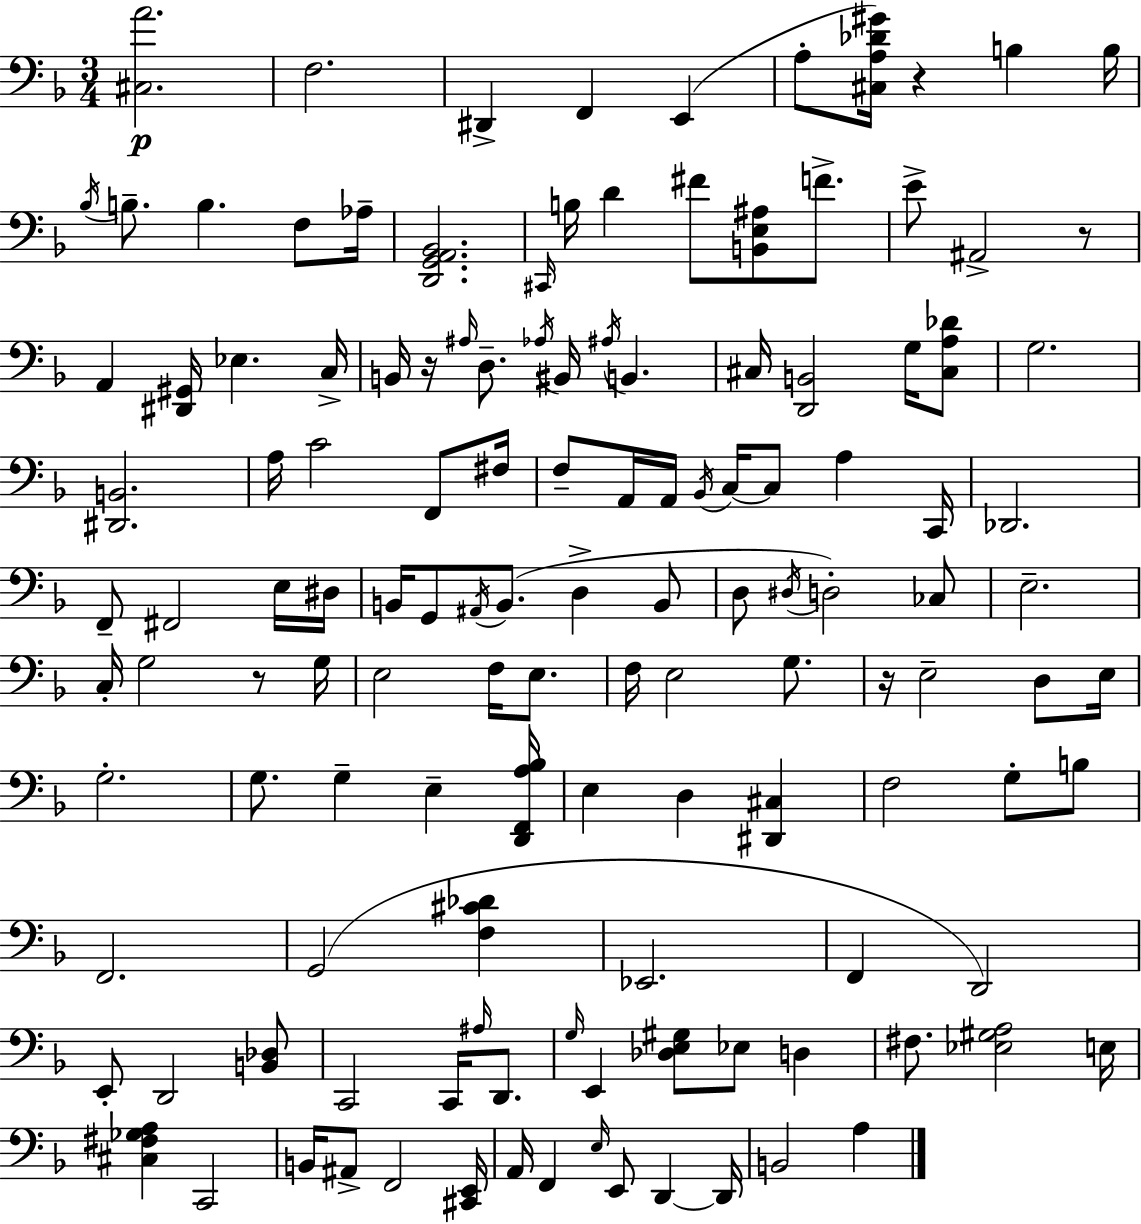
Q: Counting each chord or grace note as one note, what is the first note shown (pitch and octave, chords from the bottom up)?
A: [C#3,A4]